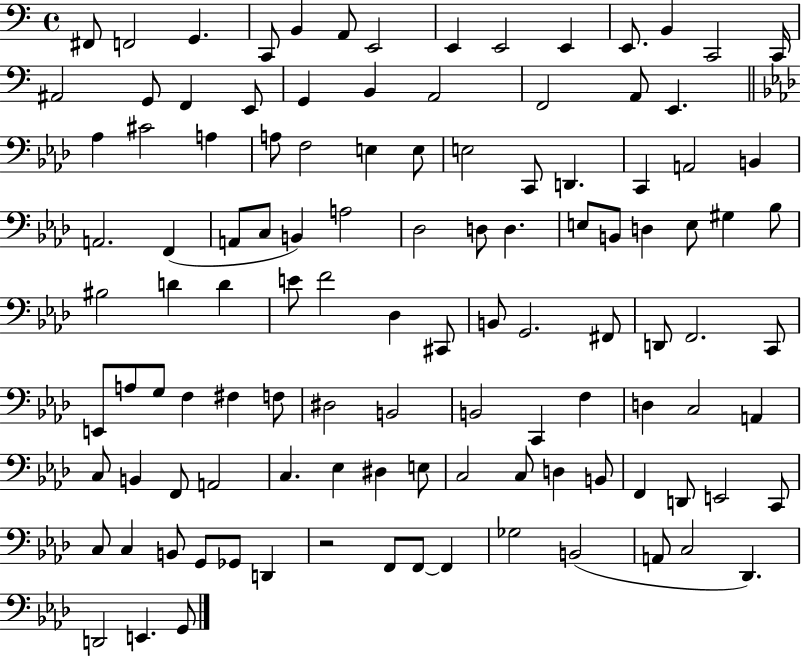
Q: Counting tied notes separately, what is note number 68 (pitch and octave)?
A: G3